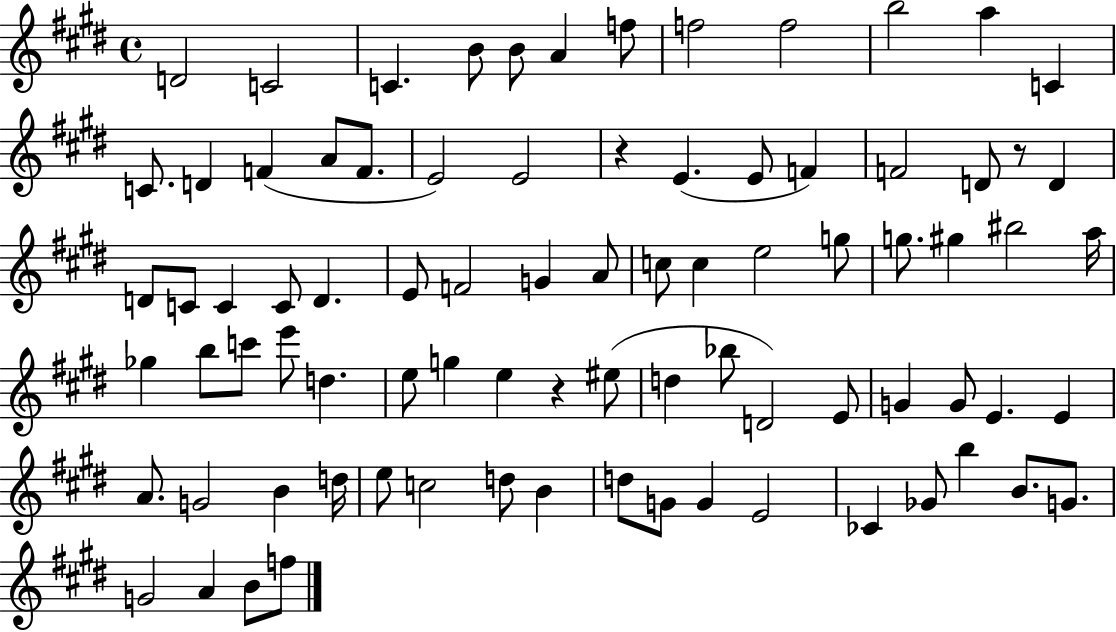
D4/h C4/h C4/q. B4/e B4/e A4/q F5/e F5/h F5/h B5/h A5/q C4/q C4/e. D4/q F4/q A4/e F4/e. E4/h E4/h R/q E4/q. E4/e F4/q F4/h D4/e R/e D4/q D4/e C4/e C4/q C4/e D4/q. E4/e F4/h G4/q A4/e C5/e C5/q E5/h G5/e G5/e. G#5/q B#5/h A5/s Gb5/q B5/e C6/e E6/e D5/q. E5/e G5/q E5/q R/q E#5/e D5/q Bb5/e D4/h E4/e G4/q G4/e E4/q. E4/q A4/e. G4/h B4/q D5/s E5/e C5/h D5/e B4/q D5/e G4/e G4/q E4/h Cb4/q Gb4/e B5/q B4/e. G4/e. G4/h A4/q B4/e F5/e